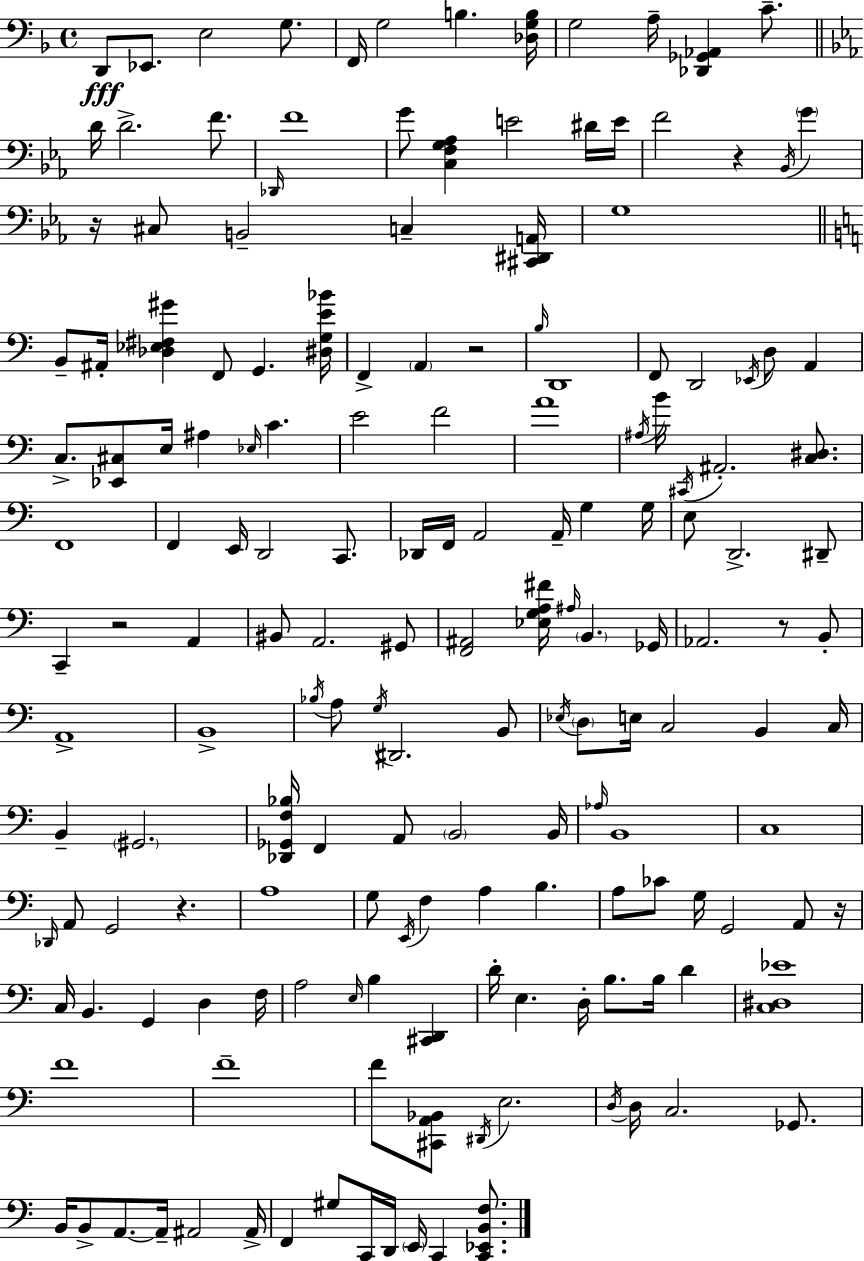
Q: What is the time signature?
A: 4/4